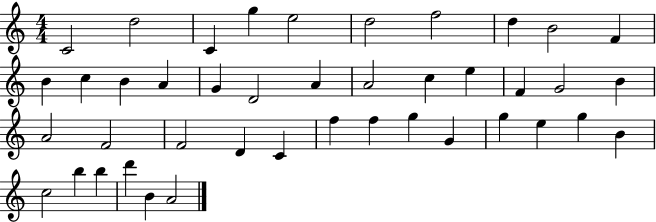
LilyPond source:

{
  \clef treble
  \numericTimeSignature
  \time 4/4
  \key c \major
  c'2 d''2 | c'4 g''4 e''2 | d''2 f''2 | d''4 b'2 f'4 | \break b'4 c''4 b'4 a'4 | g'4 d'2 a'4 | a'2 c''4 e''4 | f'4 g'2 b'4 | \break a'2 f'2 | f'2 d'4 c'4 | f''4 f''4 g''4 g'4 | g''4 e''4 g''4 b'4 | \break c''2 b''4 b''4 | d'''4 b'4 a'2 | \bar "|."
}